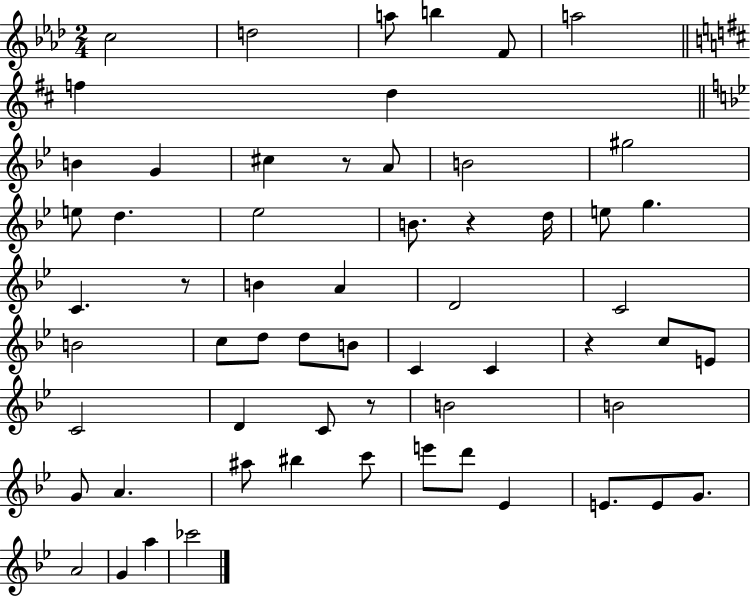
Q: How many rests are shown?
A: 5